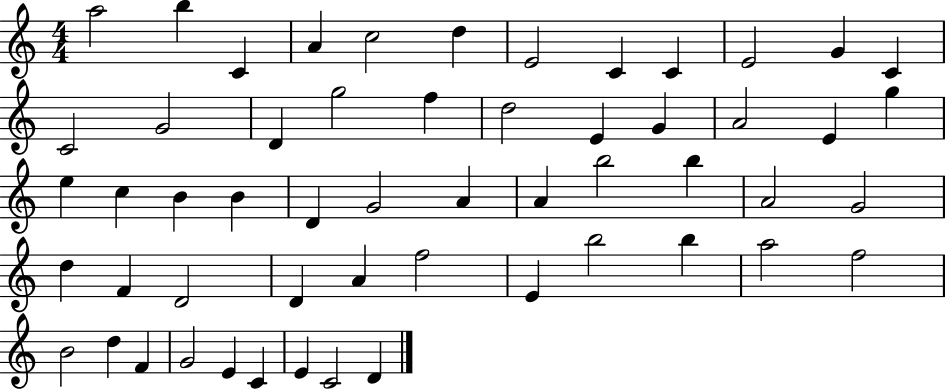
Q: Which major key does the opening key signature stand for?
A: C major